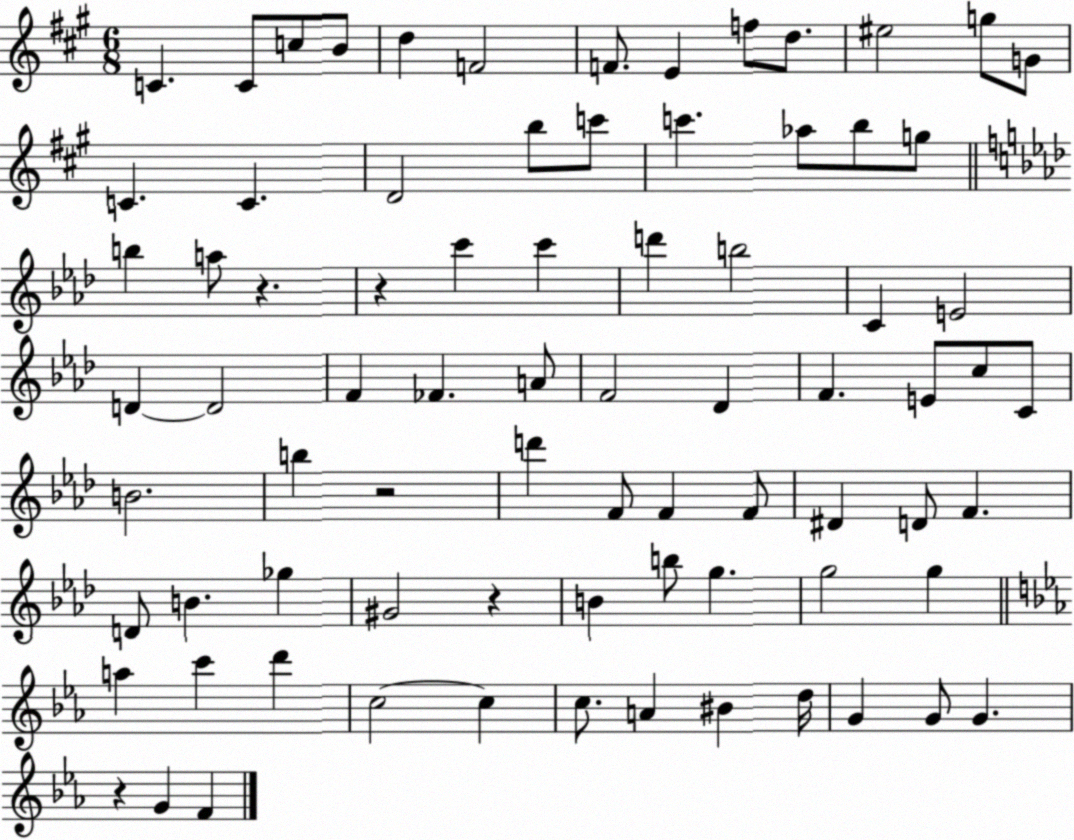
X:1
T:
M:6/8
L:1/8
K:A
=C3 =C =c B | d2 =F4 | =F3/2 E2 =f d3/2 | ^e4 =g =G |
=C3 =C3 | D4 b =c' | =c'3 _a b =g ||
K:Fm
=b2 =a z3 | z2 c'2 c'2 | =d'2 =b4 | C2 =E4 |
=D2- =D4 | F2 _F3 =A | F4 D2 | F3 =E c C |
=B6 | =b2 z4 | =d'2 F F2 F | ^D2 =D F3 |
=D =B3 _g2 | ^G4 z2 | =B2 =b g3 | g4 g2 ||
K:Eb
=a2 c'2 d'2 | c4- c2 | c3/2 =A2 ^B2 d/2 | G2 G G3 |
z2 G2 F2 |]